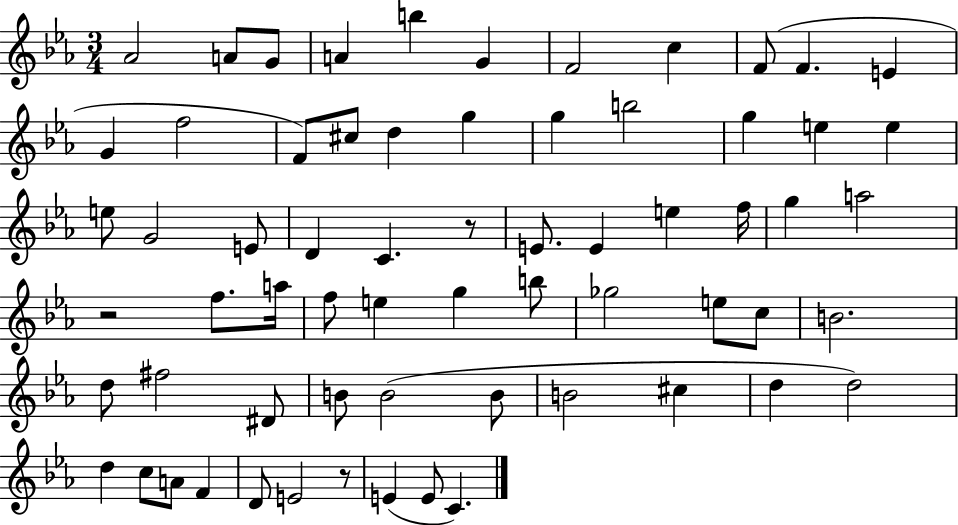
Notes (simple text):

Ab4/h A4/e G4/e A4/q B5/q G4/q F4/h C5/q F4/e F4/q. E4/q G4/q F5/h F4/e C#5/e D5/q G5/q G5/q B5/h G5/q E5/q E5/q E5/e G4/h E4/e D4/q C4/q. R/e E4/e. E4/q E5/q F5/s G5/q A5/h R/h F5/e. A5/s F5/e E5/q G5/q B5/e Gb5/h E5/e C5/e B4/h. D5/e F#5/h D#4/e B4/e B4/h B4/e B4/h C#5/q D5/q D5/h D5/q C5/e A4/e F4/q D4/e E4/h R/e E4/q E4/e C4/q.